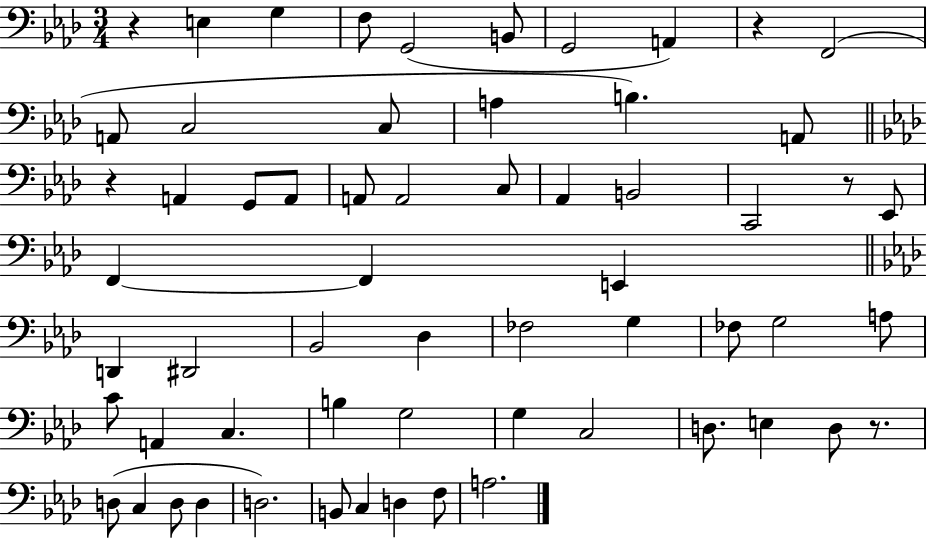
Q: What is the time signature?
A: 3/4